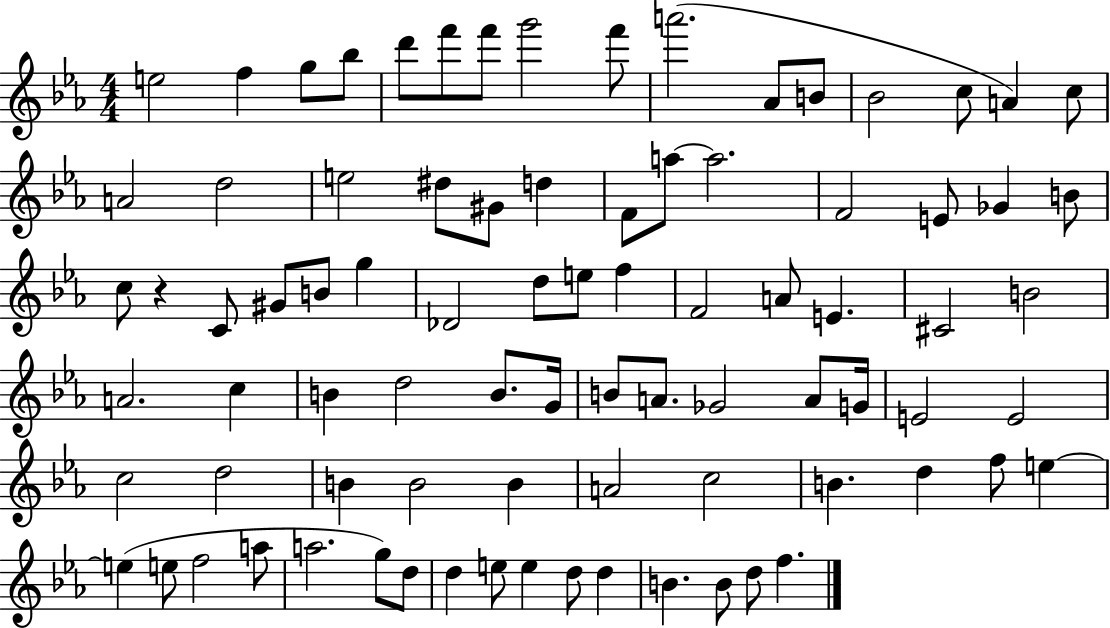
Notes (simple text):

E5/h F5/q G5/e Bb5/e D6/e F6/e F6/e G6/h F6/e A6/h. Ab4/e B4/e Bb4/h C5/e A4/q C5/e A4/h D5/h E5/h D#5/e G#4/e D5/q F4/e A5/e A5/h. F4/h E4/e Gb4/q B4/e C5/e R/q C4/e G#4/e B4/e G5/q Db4/h D5/e E5/e F5/q F4/h A4/e E4/q. C#4/h B4/h A4/h. C5/q B4/q D5/h B4/e. G4/s B4/e A4/e. Gb4/h A4/e G4/s E4/h E4/h C5/h D5/h B4/q B4/h B4/q A4/h C5/h B4/q. D5/q F5/e E5/q E5/q E5/e F5/h A5/e A5/h. G5/e D5/e D5/q E5/e E5/q D5/e D5/q B4/q. B4/e D5/e F5/q.